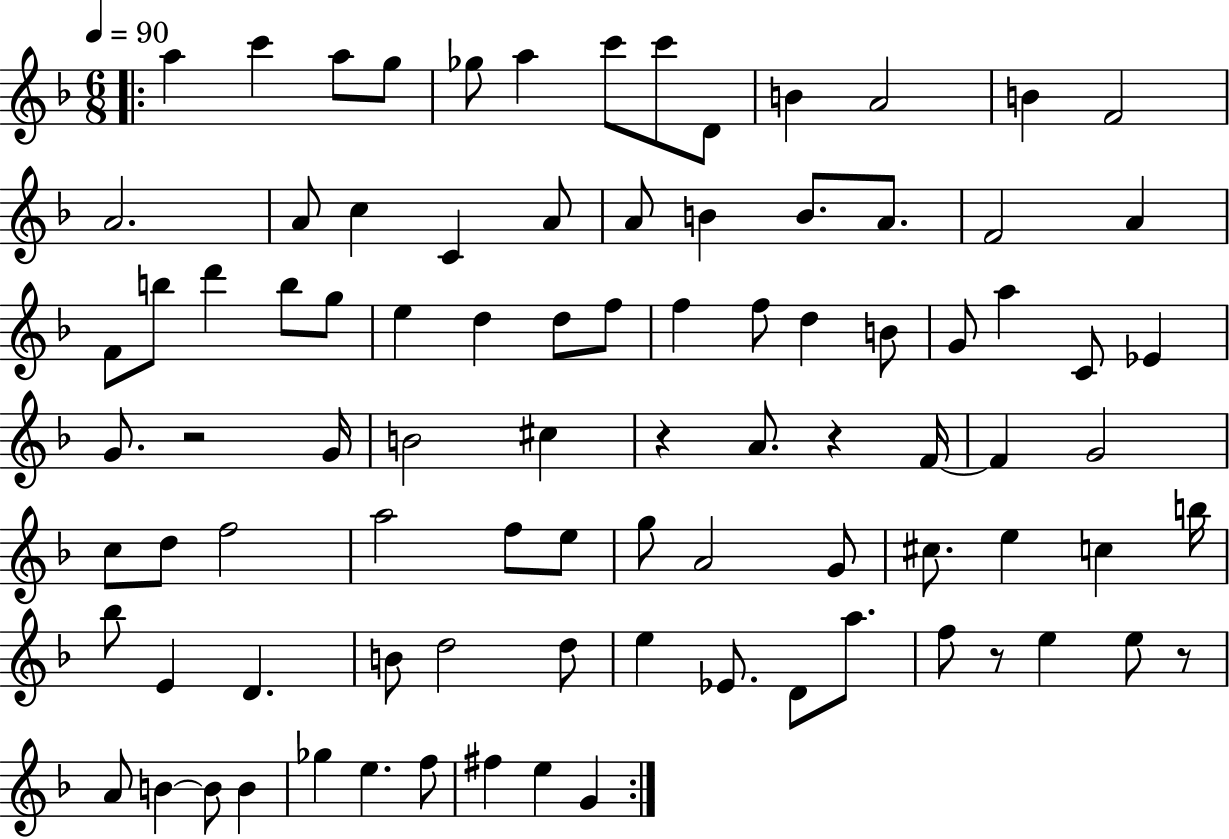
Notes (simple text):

A5/q C6/q A5/e G5/e Gb5/e A5/q C6/e C6/e D4/e B4/q A4/h B4/q F4/h A4/h. A4/e C5/q C4/q A4/e A4/e B4/q B4/e. A4/e. F4/h A4/q F4/e B5/e D6/q B5/e G5/e E5/q D5/q D5/e F5/e F5/q F5/e D5/q B4/e G4/e A5/q C4/e Eb4/q G4/e. R/h G4/s B4/h C#5/q R/q A4/e. R/q F4/s F4/q G4/h C5/e D5/e F5/h A5/h F5/e E5/e G5/e A4/h G4/e C#5/e. E5/q C5/q B5/s Bb5/e E4/q D4/q. B4/e D5/h D5/e E5/q Eb4/e. D4/e A5/e. F5/e R/e E5/q E5/e R/e A4/e B4/q B4/e B4/q Gb5/q E5/q. F5/e F#5/q E5/q G4/q